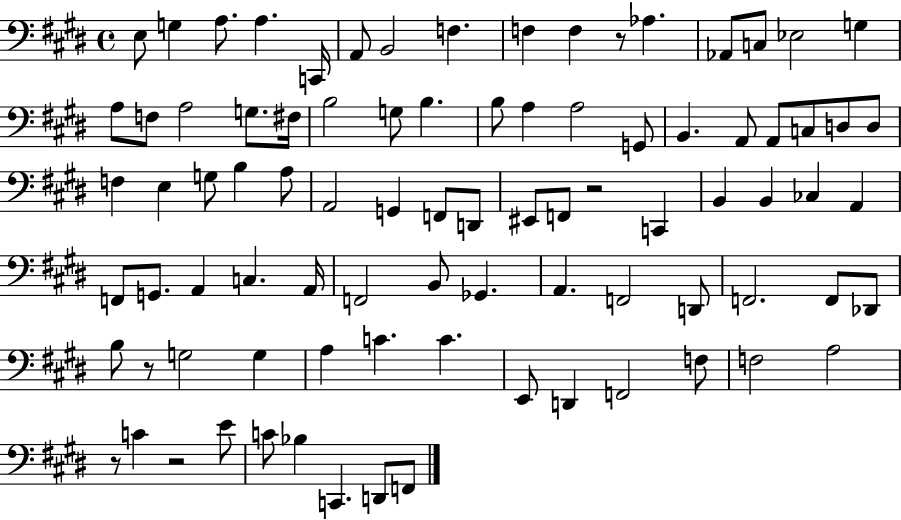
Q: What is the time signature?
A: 4/4